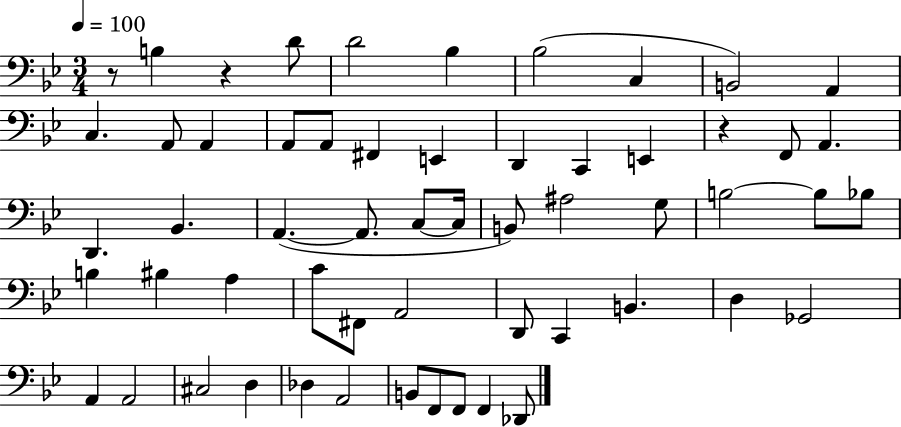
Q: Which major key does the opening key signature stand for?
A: Bb major